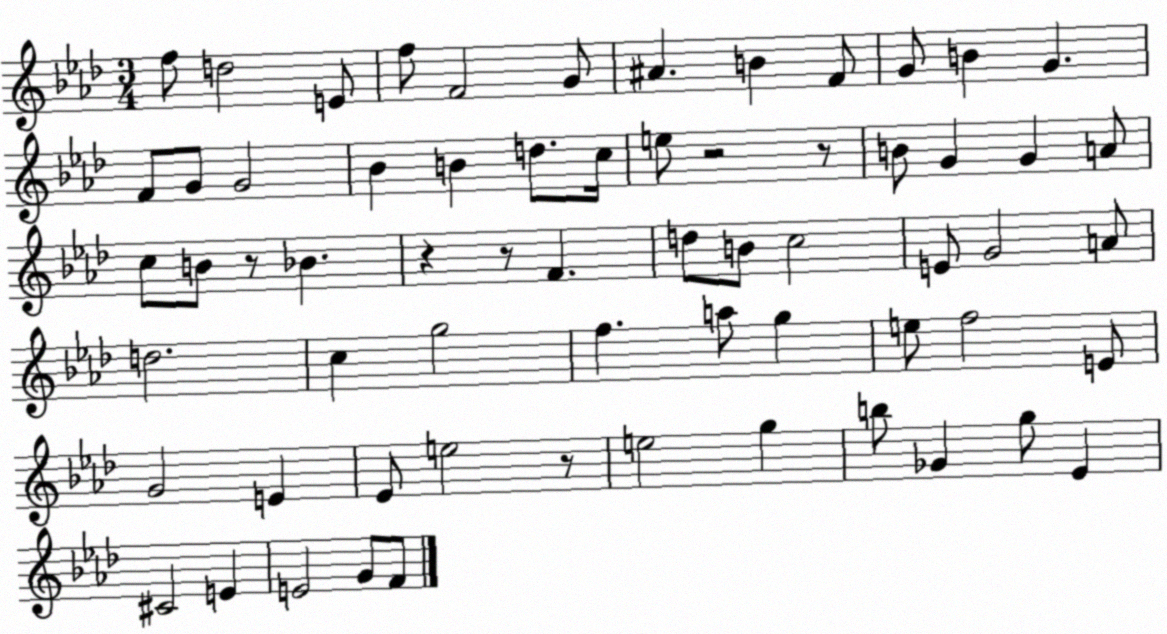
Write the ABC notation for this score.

X:1
T:
M:3/4
L:1/8
K:Ab
f =d4 =E | f F4 G | ^A3 =B2 F | G =B2 G3 |
F G G4 | B2 =B2 =d3/2 c/2 | =e z4 z | =B G2 G2 =A |
c =B z _B3 | z2 z F3 | =d =B c4 | =E G4 =A |
=d6 | c2 g4 | f3 =a g2 | =e f4 =E |
G4 =E2 | E =e4 z | =e4 g2 | =b _G2 =g E2 |
^C4 =E2 | =E4 G F |]